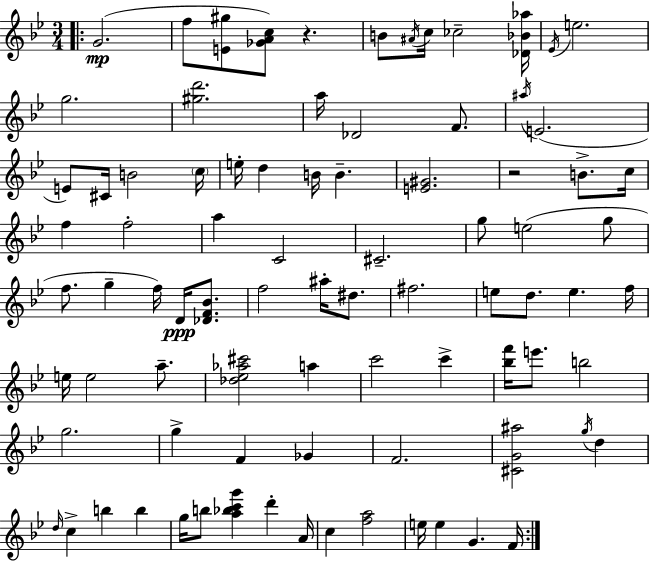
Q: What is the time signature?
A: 3/4